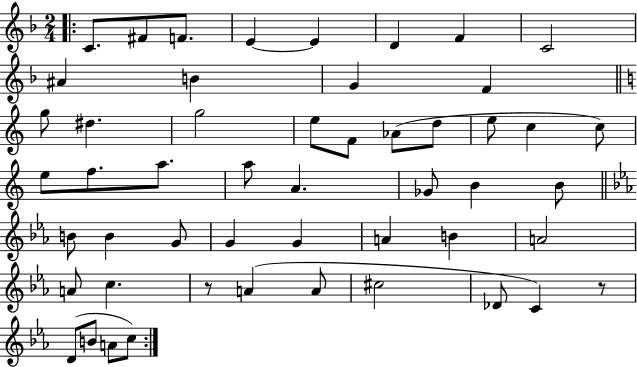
{
  \clef treble
  \numericTimeSignature
  \time 2/4
  \key f \major
  \repeat volta 2 { \bar ".|:" c'8. fis'8 f'8. | e'4~ e'4 | d'4 f'4 | c'2 | \break ais'4 b'4 | g'4 f'4 | \bar "||" \break \key c \major g''8 dis''4. | g''2 | e''8 f'8 aes'8( d''8 | e''8 c''4 c''8) | \break e''8 f''8. a''8. | a''8 a'4. | ges'8 b'4 b'8 | \bar "||" \break \key ees \major b'8 b'4 g'8 | g'4 g'4 | a'4 b'4 | a'2 | \break a'8 c''4. | r8 a'4( a'8 | cis''2 | des'8 c'4) r8 | \break d'8( b'8 a'8 c''8) | }
}